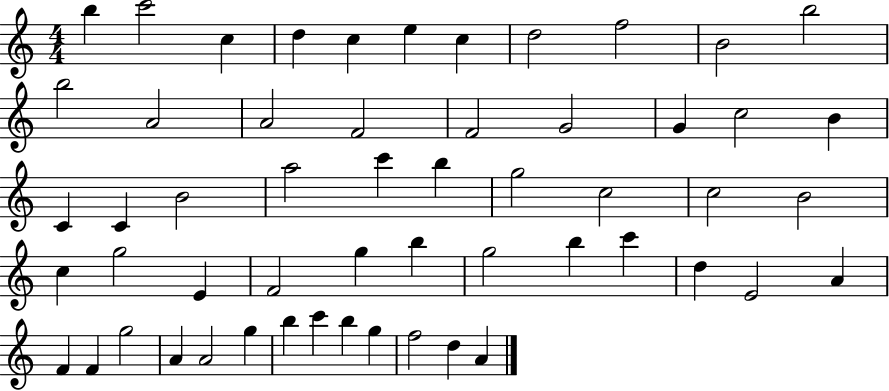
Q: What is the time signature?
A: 4/4